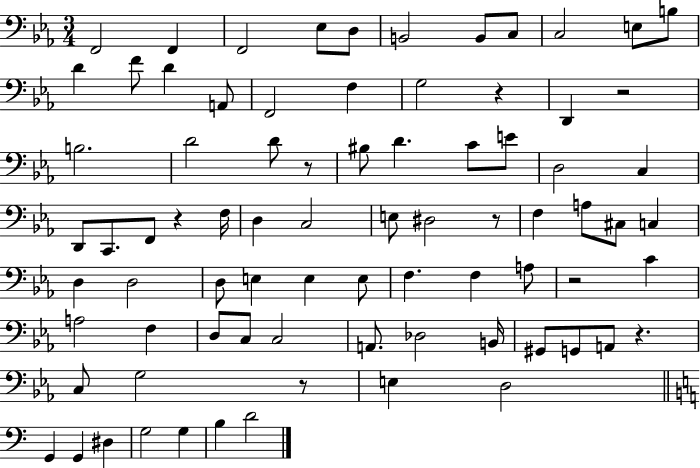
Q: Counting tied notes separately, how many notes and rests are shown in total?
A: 80